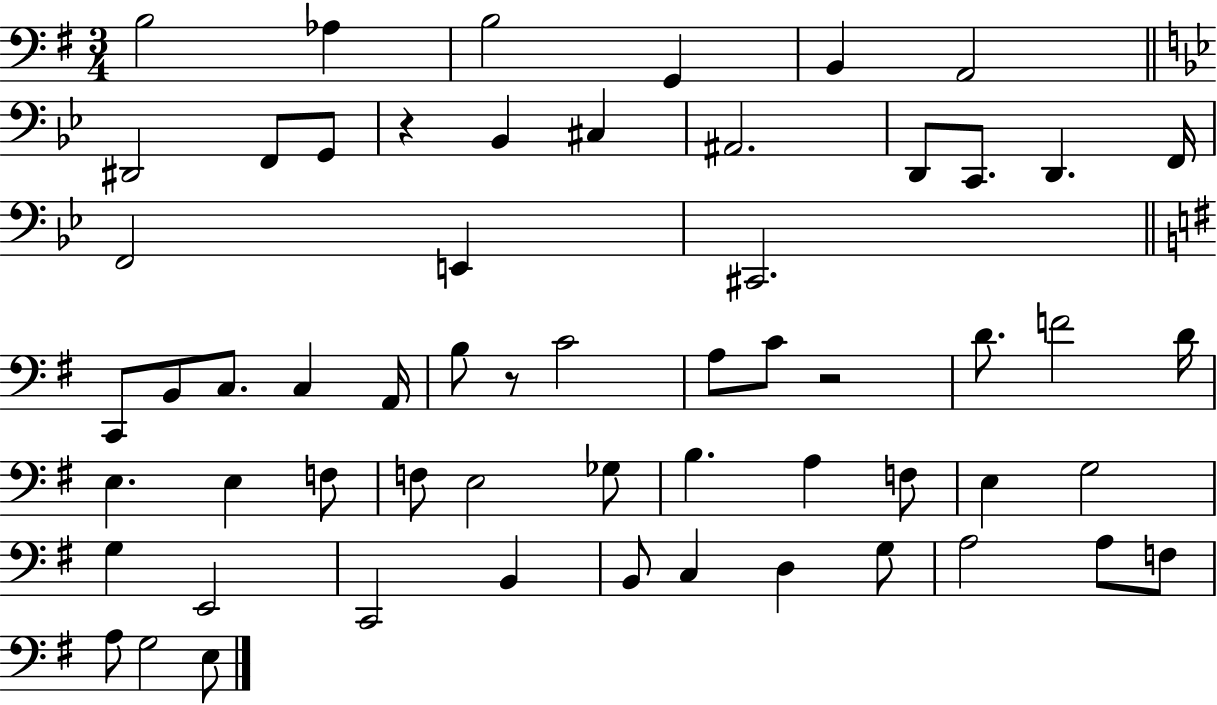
X:1
T:
M:3/4
L:1/8
K:G clef=bass
B,4 _A,2 | B,4 G,,2 | B,,2 A,,4 ||
K:Gm clef=bass
^D,,4 F,, G,, | z2 B,,2 ^C,2 | ^A,,6 | D,, C,,3/2 D,,3 F,,/2 |
F,,4 =E,,2 | ^C,,6 ||
K:G clef=bass
C,, B,, C,3/2 C,2 A,,/2 | B, z C4 | A, C z4 | D3/2 =F4 D/2 |
E,3 E,2 =F, | =F, E,4 _G, | B,3 A,2 =F, | E,2 G,4 |
G,2 E,,4 | C,,4 B,,2 | B,, C,2 D,2 G, | A,4 A, =F, |
A, G,4 E, |]